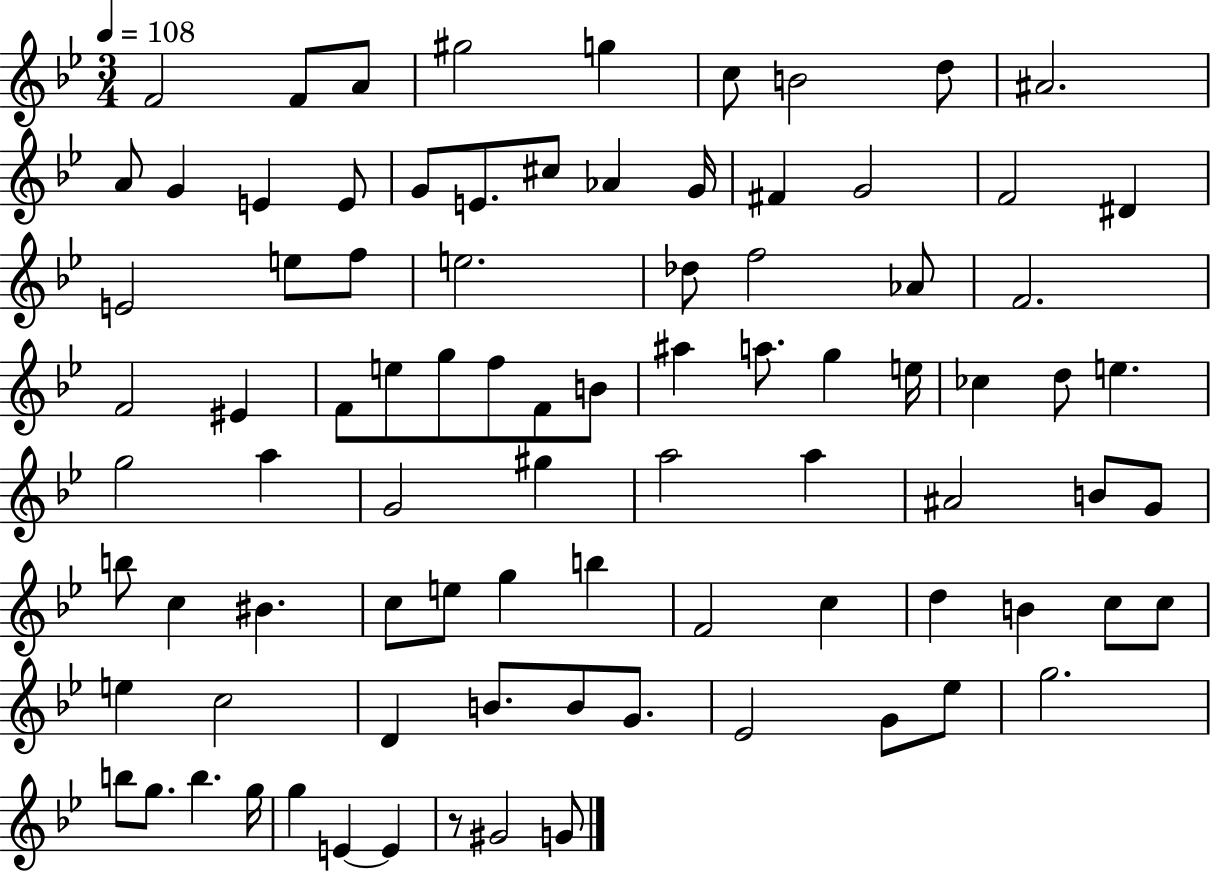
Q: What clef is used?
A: treble